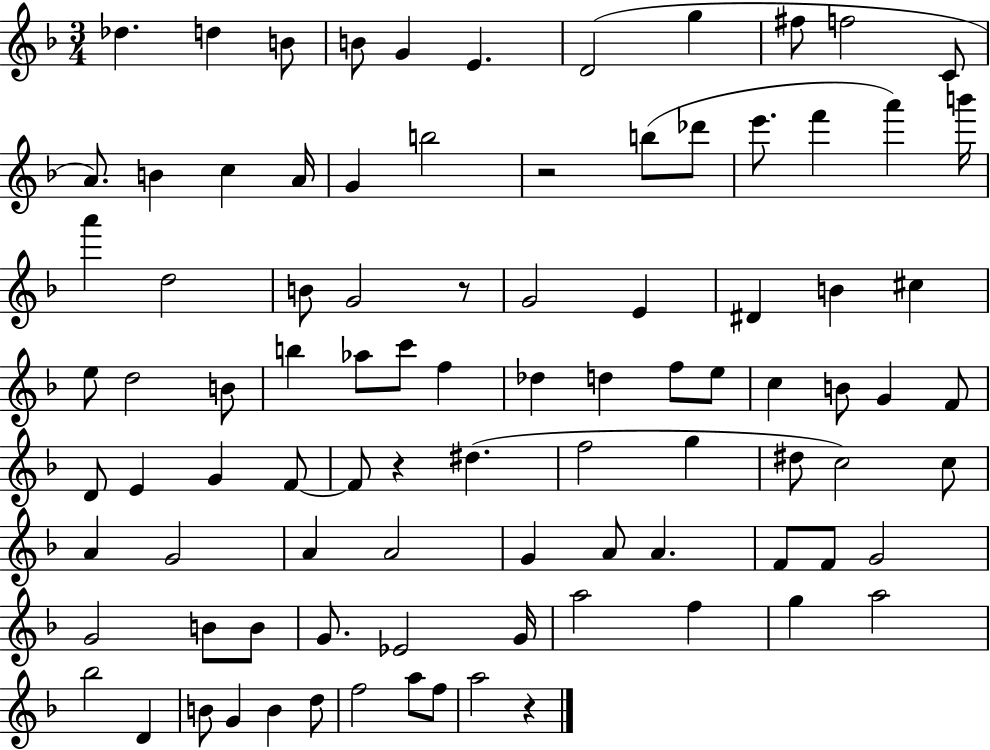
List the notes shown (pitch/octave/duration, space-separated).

Db5/q. D5/q B4/e B4/e G4/q E4/q. D4/h G5/q F#5/e F5/h C4/e A4/e. B4/q C5/q A4/s G4/q B5/h R/h B5/e Db6/e E6/e. F6/q A6/q B6/s A6/q D5/h B4/e G4/h R/e G4/h E4/q D#4/q B4/q C#5/q E5/e D5/h B4/e B5/q Ab5/e C6/e F5/q Db5/q D5/q F5/e E5/e C5/q B4/e G4/q F4/e D4/e E4/q G4/q F4/e F4/e R/q D#5/q. F5/h G5/q D#5/e C5/h C5/e A4/q G4/h A4/q A4/h G4/q A4/e A4/q. F4/e F4/e G4/h G4/h B4/e B4/e G4/e. Eb4/h G4/s A5/h F5/q G5/q A5/h Bb5/h D4/q B4/e G4/q B4/q D5/e F5/h A5/e F5/e A5/h R/q